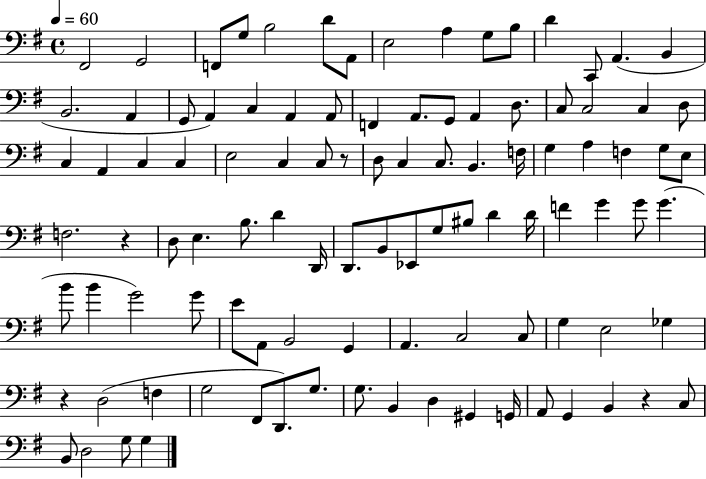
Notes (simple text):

F#2/h G2/h F2/e G3/e B3/h D4/e A2/e E3/h A3/q G3/e B3/e D4/q C2/e A2/q. B2/q B2/h. A2/q G2/e A2/q C3/q A2/q A2/e F2/q A2/e. G2/e A2/q D3/e. C3/e C3/h C3/q D3/e C3/q A2/q C3/q C3/q E3/h C3/q C3/e R/e D3/e C3/q C3/e. B2/q. F3/s G3/q A3/q F3/q G3/e E3/e F3/h. R/q D3/e E3/q. B3/e. D4/q D2/s D2/e. B2/e Eb2/e G3/e B#3/e D4/q D4/s F4/q G4/q G4/e G4/q. B4/e B4/q G4/h G4/e E4/e A2/e B2/h G2/q A2/q. C3/h C3/e G3/q E3/h Gb3/q R/q D3/h F3/q G3/h F#2/e D2/e. G3/e. G3/e. B2/q D3/q G#2/q G2/s A2/e G2/q B2/q R/q C3/e B2/e D3/h G3/e G3/q